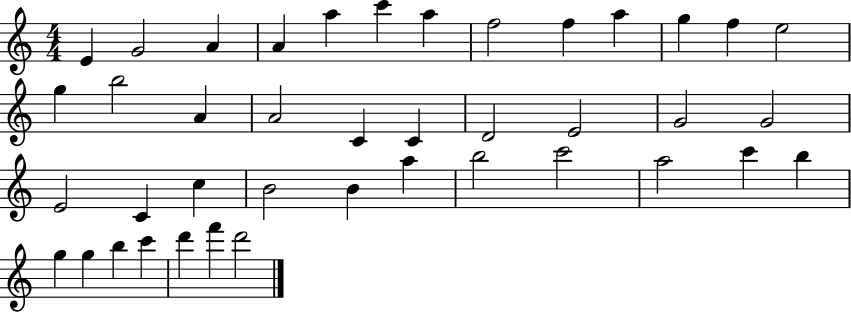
{
  \clef treble
  \numericTimeSignature
  \time 4/4
  \key c \major
  e'4 g'2 a'4 | a'4 a''4 c'''4 a''4 | f''2 f''4 a''4 | g''4 f''4 e''2 | \break g''4 b''2 a'4 | a'2 c'4 c'4 | d'2 e'2 | g'2 g'2 | \break e'2 c'4 c''4 | b'2 b'4 a''4 | b''2 c'''2 | a''2 c'''4 b''4 | \break g''4 g''4 b''4 c'''4 | d'''4 f'''4 d'''2 | \bar "|."
}